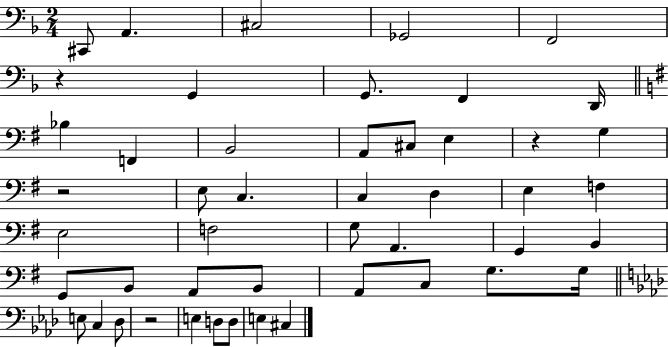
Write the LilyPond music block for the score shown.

{
  \clef bass
  \numericTimeSignature
  \time 2/4
  \key f \major
  cis,8 a,4. | cis2 | ges,2 | f,2 | \break r4 g,4 | g,8. f,4 d,16 | \bar "||" \break \key g \major bes4 f,4 | b,2 | a,8 cis8 e4 | r4 g4 | \break r2 | e8 c4. | c4 d4 | e4 f4 | \break e2 | f2 | g8 a,4. | g,4 b,4 | \break g,8 b,8 a,8 b,8 | a,8 c8 g8. g16 | \bar "||" \break \key aes \major e8 c4 des8 | r2 | e4 d8 d8 | e4 cis4 | \break \bar "|."
}